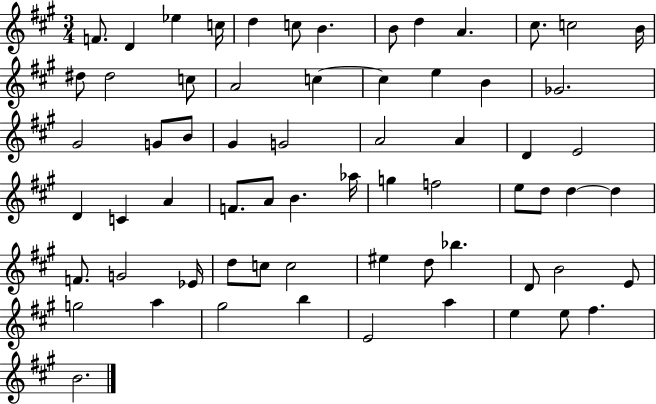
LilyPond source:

{
  \clef treble
  \numericTimeSignature
  \time 3/4
  \key a \major
  f'8. d'4 ees''4 c''16 | d''4 c''8 b'4. | b'8 d''4 a'4. | cis''8. c''2 b'16 | \break dis''8 dis''2 c''8 | a'2 c''4~ | c''4 e''4 b'4 | ges'2. | \break gis'2 g'8 b'8 | gis'4 g'2 | a'2 a'4 | d'4 e'2 | \break d'4 c'4 a'4 | f'8. a'8 b'4. aes''16 | g''4 f''2 | e''8 d''8 d''4~ d''4 | \break f'8. g'2 ees'16 | d''8 c''8 c''2 | eis''4 d''8 bes''4. | d'8 b'2 e'8 | \break g''2 a''4 | gis''2 b''4 | e'2 a''4 | e''4 e''8 fis''4. | \break b'2. | \bar "|."
}